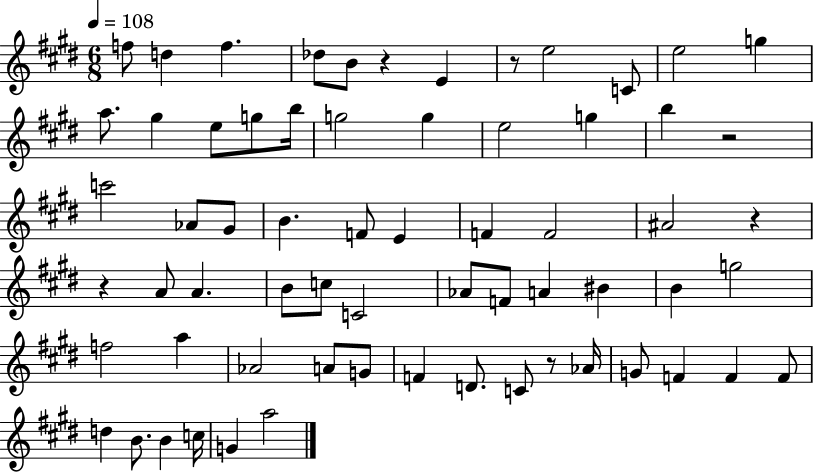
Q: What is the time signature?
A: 6/8